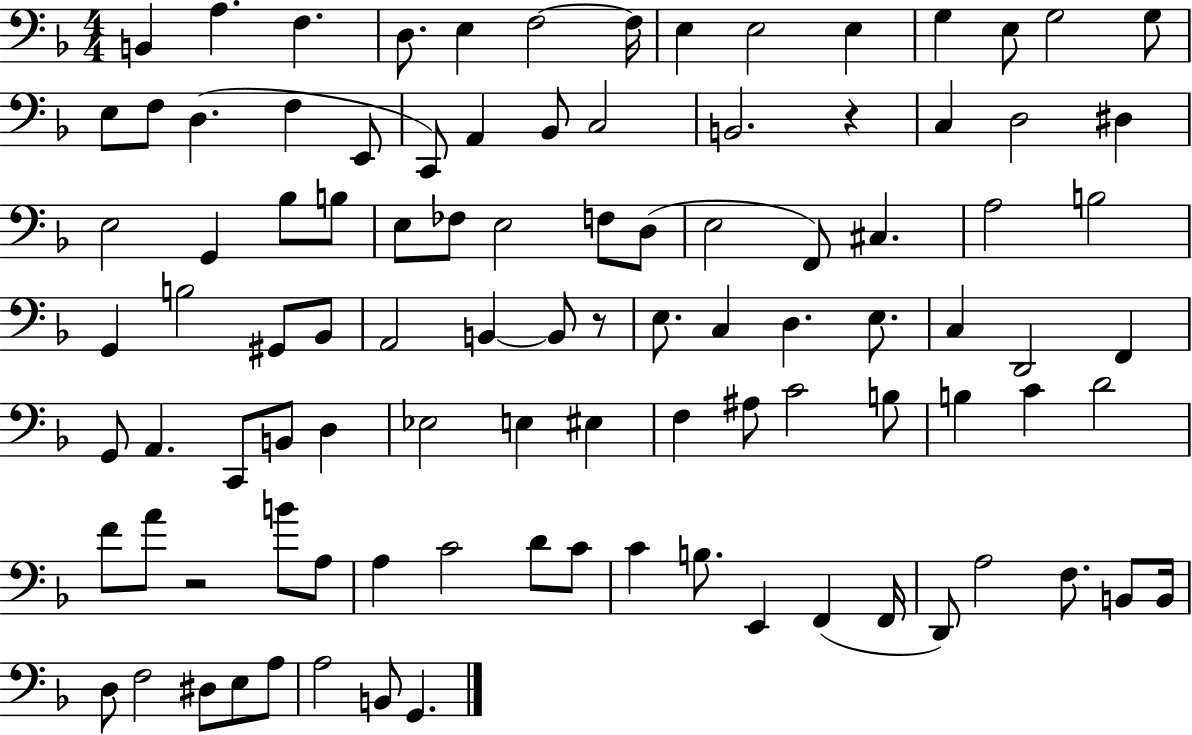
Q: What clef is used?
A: bass